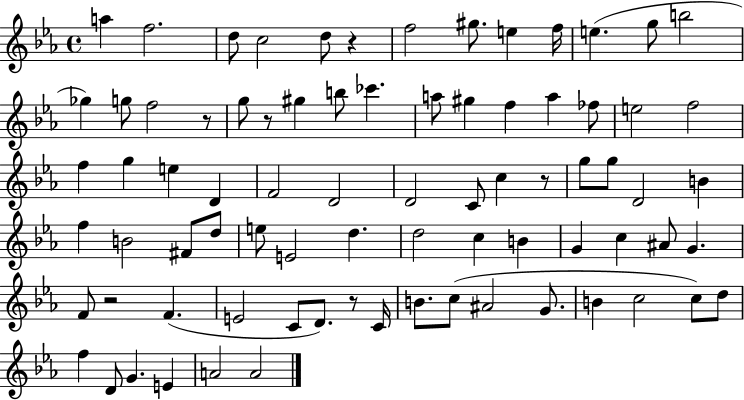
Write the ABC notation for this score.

X:1
T:
M:C
L:1/8
K:Eb
=a2 f6 | d c4 d z2 | f4 ^g3/2 =e2 f/2 | (=e3 g =b4 |
_g2) =g f4 z | g z ^g2 =b _c'3 | =a ^g2 f2 =a2 _f | =e4 f4 |
f2 g2 =e2 D2 | F4 D4 | D4 C c2 z | g g D4 =B2 |
f2 =B4 ^F d | =e =E4 d3 | d4 c2 =B2 | G2 c2 ^A G3 |
F z4 (F3 | =E4 C D3/2) z C/2 | =B3/2 (c ^A4 G3/2 | =B2 c4 c) d |
f2 D G3 =E2 | =A4 =A4 |]